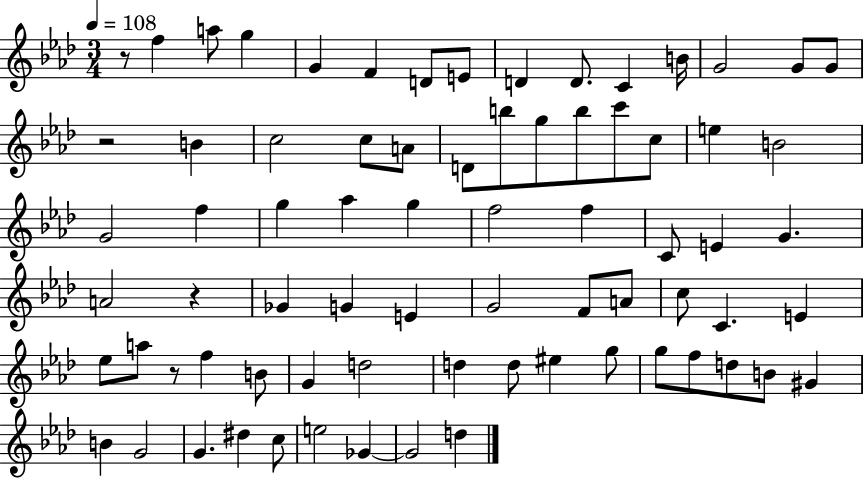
{
  \clef treble
  \numericTimeSignature
  \time 3/4
  \key aes \major
  \tempo 4 = 108
  r8 f''4 a''8 g''4 | g'4 f'4 d'8 e'8 | d'4 d'8. c'4 b'16 | g'2 g'8 g'8 | \break r2 b'4 | c''2 c''8 a'8 | d'8 b''8 g''8 b''8 c'''8 c''8 | e''4 b'2 | \break g'2 f''4 | g''4 aes''4 g''4 | f''2 f''4 | c'8 e'4 g'4. | \break a'2 r4 | ges'4 g'4 e'4 | g'2 f'8 a'8 | c''8 c'4. e'4 | \break ees''8 a''8 r8 f''4 b'8 | g'4 d''2 | d''4 d''8 eis''4 g''8 | g''8 f''8 d''8 b'8 gis'4 | \break b'4 g'2 | g'4. dis''4 c''8 | e''2 ges'4~ | ges'2 d''4 | \break \bar "|."
}